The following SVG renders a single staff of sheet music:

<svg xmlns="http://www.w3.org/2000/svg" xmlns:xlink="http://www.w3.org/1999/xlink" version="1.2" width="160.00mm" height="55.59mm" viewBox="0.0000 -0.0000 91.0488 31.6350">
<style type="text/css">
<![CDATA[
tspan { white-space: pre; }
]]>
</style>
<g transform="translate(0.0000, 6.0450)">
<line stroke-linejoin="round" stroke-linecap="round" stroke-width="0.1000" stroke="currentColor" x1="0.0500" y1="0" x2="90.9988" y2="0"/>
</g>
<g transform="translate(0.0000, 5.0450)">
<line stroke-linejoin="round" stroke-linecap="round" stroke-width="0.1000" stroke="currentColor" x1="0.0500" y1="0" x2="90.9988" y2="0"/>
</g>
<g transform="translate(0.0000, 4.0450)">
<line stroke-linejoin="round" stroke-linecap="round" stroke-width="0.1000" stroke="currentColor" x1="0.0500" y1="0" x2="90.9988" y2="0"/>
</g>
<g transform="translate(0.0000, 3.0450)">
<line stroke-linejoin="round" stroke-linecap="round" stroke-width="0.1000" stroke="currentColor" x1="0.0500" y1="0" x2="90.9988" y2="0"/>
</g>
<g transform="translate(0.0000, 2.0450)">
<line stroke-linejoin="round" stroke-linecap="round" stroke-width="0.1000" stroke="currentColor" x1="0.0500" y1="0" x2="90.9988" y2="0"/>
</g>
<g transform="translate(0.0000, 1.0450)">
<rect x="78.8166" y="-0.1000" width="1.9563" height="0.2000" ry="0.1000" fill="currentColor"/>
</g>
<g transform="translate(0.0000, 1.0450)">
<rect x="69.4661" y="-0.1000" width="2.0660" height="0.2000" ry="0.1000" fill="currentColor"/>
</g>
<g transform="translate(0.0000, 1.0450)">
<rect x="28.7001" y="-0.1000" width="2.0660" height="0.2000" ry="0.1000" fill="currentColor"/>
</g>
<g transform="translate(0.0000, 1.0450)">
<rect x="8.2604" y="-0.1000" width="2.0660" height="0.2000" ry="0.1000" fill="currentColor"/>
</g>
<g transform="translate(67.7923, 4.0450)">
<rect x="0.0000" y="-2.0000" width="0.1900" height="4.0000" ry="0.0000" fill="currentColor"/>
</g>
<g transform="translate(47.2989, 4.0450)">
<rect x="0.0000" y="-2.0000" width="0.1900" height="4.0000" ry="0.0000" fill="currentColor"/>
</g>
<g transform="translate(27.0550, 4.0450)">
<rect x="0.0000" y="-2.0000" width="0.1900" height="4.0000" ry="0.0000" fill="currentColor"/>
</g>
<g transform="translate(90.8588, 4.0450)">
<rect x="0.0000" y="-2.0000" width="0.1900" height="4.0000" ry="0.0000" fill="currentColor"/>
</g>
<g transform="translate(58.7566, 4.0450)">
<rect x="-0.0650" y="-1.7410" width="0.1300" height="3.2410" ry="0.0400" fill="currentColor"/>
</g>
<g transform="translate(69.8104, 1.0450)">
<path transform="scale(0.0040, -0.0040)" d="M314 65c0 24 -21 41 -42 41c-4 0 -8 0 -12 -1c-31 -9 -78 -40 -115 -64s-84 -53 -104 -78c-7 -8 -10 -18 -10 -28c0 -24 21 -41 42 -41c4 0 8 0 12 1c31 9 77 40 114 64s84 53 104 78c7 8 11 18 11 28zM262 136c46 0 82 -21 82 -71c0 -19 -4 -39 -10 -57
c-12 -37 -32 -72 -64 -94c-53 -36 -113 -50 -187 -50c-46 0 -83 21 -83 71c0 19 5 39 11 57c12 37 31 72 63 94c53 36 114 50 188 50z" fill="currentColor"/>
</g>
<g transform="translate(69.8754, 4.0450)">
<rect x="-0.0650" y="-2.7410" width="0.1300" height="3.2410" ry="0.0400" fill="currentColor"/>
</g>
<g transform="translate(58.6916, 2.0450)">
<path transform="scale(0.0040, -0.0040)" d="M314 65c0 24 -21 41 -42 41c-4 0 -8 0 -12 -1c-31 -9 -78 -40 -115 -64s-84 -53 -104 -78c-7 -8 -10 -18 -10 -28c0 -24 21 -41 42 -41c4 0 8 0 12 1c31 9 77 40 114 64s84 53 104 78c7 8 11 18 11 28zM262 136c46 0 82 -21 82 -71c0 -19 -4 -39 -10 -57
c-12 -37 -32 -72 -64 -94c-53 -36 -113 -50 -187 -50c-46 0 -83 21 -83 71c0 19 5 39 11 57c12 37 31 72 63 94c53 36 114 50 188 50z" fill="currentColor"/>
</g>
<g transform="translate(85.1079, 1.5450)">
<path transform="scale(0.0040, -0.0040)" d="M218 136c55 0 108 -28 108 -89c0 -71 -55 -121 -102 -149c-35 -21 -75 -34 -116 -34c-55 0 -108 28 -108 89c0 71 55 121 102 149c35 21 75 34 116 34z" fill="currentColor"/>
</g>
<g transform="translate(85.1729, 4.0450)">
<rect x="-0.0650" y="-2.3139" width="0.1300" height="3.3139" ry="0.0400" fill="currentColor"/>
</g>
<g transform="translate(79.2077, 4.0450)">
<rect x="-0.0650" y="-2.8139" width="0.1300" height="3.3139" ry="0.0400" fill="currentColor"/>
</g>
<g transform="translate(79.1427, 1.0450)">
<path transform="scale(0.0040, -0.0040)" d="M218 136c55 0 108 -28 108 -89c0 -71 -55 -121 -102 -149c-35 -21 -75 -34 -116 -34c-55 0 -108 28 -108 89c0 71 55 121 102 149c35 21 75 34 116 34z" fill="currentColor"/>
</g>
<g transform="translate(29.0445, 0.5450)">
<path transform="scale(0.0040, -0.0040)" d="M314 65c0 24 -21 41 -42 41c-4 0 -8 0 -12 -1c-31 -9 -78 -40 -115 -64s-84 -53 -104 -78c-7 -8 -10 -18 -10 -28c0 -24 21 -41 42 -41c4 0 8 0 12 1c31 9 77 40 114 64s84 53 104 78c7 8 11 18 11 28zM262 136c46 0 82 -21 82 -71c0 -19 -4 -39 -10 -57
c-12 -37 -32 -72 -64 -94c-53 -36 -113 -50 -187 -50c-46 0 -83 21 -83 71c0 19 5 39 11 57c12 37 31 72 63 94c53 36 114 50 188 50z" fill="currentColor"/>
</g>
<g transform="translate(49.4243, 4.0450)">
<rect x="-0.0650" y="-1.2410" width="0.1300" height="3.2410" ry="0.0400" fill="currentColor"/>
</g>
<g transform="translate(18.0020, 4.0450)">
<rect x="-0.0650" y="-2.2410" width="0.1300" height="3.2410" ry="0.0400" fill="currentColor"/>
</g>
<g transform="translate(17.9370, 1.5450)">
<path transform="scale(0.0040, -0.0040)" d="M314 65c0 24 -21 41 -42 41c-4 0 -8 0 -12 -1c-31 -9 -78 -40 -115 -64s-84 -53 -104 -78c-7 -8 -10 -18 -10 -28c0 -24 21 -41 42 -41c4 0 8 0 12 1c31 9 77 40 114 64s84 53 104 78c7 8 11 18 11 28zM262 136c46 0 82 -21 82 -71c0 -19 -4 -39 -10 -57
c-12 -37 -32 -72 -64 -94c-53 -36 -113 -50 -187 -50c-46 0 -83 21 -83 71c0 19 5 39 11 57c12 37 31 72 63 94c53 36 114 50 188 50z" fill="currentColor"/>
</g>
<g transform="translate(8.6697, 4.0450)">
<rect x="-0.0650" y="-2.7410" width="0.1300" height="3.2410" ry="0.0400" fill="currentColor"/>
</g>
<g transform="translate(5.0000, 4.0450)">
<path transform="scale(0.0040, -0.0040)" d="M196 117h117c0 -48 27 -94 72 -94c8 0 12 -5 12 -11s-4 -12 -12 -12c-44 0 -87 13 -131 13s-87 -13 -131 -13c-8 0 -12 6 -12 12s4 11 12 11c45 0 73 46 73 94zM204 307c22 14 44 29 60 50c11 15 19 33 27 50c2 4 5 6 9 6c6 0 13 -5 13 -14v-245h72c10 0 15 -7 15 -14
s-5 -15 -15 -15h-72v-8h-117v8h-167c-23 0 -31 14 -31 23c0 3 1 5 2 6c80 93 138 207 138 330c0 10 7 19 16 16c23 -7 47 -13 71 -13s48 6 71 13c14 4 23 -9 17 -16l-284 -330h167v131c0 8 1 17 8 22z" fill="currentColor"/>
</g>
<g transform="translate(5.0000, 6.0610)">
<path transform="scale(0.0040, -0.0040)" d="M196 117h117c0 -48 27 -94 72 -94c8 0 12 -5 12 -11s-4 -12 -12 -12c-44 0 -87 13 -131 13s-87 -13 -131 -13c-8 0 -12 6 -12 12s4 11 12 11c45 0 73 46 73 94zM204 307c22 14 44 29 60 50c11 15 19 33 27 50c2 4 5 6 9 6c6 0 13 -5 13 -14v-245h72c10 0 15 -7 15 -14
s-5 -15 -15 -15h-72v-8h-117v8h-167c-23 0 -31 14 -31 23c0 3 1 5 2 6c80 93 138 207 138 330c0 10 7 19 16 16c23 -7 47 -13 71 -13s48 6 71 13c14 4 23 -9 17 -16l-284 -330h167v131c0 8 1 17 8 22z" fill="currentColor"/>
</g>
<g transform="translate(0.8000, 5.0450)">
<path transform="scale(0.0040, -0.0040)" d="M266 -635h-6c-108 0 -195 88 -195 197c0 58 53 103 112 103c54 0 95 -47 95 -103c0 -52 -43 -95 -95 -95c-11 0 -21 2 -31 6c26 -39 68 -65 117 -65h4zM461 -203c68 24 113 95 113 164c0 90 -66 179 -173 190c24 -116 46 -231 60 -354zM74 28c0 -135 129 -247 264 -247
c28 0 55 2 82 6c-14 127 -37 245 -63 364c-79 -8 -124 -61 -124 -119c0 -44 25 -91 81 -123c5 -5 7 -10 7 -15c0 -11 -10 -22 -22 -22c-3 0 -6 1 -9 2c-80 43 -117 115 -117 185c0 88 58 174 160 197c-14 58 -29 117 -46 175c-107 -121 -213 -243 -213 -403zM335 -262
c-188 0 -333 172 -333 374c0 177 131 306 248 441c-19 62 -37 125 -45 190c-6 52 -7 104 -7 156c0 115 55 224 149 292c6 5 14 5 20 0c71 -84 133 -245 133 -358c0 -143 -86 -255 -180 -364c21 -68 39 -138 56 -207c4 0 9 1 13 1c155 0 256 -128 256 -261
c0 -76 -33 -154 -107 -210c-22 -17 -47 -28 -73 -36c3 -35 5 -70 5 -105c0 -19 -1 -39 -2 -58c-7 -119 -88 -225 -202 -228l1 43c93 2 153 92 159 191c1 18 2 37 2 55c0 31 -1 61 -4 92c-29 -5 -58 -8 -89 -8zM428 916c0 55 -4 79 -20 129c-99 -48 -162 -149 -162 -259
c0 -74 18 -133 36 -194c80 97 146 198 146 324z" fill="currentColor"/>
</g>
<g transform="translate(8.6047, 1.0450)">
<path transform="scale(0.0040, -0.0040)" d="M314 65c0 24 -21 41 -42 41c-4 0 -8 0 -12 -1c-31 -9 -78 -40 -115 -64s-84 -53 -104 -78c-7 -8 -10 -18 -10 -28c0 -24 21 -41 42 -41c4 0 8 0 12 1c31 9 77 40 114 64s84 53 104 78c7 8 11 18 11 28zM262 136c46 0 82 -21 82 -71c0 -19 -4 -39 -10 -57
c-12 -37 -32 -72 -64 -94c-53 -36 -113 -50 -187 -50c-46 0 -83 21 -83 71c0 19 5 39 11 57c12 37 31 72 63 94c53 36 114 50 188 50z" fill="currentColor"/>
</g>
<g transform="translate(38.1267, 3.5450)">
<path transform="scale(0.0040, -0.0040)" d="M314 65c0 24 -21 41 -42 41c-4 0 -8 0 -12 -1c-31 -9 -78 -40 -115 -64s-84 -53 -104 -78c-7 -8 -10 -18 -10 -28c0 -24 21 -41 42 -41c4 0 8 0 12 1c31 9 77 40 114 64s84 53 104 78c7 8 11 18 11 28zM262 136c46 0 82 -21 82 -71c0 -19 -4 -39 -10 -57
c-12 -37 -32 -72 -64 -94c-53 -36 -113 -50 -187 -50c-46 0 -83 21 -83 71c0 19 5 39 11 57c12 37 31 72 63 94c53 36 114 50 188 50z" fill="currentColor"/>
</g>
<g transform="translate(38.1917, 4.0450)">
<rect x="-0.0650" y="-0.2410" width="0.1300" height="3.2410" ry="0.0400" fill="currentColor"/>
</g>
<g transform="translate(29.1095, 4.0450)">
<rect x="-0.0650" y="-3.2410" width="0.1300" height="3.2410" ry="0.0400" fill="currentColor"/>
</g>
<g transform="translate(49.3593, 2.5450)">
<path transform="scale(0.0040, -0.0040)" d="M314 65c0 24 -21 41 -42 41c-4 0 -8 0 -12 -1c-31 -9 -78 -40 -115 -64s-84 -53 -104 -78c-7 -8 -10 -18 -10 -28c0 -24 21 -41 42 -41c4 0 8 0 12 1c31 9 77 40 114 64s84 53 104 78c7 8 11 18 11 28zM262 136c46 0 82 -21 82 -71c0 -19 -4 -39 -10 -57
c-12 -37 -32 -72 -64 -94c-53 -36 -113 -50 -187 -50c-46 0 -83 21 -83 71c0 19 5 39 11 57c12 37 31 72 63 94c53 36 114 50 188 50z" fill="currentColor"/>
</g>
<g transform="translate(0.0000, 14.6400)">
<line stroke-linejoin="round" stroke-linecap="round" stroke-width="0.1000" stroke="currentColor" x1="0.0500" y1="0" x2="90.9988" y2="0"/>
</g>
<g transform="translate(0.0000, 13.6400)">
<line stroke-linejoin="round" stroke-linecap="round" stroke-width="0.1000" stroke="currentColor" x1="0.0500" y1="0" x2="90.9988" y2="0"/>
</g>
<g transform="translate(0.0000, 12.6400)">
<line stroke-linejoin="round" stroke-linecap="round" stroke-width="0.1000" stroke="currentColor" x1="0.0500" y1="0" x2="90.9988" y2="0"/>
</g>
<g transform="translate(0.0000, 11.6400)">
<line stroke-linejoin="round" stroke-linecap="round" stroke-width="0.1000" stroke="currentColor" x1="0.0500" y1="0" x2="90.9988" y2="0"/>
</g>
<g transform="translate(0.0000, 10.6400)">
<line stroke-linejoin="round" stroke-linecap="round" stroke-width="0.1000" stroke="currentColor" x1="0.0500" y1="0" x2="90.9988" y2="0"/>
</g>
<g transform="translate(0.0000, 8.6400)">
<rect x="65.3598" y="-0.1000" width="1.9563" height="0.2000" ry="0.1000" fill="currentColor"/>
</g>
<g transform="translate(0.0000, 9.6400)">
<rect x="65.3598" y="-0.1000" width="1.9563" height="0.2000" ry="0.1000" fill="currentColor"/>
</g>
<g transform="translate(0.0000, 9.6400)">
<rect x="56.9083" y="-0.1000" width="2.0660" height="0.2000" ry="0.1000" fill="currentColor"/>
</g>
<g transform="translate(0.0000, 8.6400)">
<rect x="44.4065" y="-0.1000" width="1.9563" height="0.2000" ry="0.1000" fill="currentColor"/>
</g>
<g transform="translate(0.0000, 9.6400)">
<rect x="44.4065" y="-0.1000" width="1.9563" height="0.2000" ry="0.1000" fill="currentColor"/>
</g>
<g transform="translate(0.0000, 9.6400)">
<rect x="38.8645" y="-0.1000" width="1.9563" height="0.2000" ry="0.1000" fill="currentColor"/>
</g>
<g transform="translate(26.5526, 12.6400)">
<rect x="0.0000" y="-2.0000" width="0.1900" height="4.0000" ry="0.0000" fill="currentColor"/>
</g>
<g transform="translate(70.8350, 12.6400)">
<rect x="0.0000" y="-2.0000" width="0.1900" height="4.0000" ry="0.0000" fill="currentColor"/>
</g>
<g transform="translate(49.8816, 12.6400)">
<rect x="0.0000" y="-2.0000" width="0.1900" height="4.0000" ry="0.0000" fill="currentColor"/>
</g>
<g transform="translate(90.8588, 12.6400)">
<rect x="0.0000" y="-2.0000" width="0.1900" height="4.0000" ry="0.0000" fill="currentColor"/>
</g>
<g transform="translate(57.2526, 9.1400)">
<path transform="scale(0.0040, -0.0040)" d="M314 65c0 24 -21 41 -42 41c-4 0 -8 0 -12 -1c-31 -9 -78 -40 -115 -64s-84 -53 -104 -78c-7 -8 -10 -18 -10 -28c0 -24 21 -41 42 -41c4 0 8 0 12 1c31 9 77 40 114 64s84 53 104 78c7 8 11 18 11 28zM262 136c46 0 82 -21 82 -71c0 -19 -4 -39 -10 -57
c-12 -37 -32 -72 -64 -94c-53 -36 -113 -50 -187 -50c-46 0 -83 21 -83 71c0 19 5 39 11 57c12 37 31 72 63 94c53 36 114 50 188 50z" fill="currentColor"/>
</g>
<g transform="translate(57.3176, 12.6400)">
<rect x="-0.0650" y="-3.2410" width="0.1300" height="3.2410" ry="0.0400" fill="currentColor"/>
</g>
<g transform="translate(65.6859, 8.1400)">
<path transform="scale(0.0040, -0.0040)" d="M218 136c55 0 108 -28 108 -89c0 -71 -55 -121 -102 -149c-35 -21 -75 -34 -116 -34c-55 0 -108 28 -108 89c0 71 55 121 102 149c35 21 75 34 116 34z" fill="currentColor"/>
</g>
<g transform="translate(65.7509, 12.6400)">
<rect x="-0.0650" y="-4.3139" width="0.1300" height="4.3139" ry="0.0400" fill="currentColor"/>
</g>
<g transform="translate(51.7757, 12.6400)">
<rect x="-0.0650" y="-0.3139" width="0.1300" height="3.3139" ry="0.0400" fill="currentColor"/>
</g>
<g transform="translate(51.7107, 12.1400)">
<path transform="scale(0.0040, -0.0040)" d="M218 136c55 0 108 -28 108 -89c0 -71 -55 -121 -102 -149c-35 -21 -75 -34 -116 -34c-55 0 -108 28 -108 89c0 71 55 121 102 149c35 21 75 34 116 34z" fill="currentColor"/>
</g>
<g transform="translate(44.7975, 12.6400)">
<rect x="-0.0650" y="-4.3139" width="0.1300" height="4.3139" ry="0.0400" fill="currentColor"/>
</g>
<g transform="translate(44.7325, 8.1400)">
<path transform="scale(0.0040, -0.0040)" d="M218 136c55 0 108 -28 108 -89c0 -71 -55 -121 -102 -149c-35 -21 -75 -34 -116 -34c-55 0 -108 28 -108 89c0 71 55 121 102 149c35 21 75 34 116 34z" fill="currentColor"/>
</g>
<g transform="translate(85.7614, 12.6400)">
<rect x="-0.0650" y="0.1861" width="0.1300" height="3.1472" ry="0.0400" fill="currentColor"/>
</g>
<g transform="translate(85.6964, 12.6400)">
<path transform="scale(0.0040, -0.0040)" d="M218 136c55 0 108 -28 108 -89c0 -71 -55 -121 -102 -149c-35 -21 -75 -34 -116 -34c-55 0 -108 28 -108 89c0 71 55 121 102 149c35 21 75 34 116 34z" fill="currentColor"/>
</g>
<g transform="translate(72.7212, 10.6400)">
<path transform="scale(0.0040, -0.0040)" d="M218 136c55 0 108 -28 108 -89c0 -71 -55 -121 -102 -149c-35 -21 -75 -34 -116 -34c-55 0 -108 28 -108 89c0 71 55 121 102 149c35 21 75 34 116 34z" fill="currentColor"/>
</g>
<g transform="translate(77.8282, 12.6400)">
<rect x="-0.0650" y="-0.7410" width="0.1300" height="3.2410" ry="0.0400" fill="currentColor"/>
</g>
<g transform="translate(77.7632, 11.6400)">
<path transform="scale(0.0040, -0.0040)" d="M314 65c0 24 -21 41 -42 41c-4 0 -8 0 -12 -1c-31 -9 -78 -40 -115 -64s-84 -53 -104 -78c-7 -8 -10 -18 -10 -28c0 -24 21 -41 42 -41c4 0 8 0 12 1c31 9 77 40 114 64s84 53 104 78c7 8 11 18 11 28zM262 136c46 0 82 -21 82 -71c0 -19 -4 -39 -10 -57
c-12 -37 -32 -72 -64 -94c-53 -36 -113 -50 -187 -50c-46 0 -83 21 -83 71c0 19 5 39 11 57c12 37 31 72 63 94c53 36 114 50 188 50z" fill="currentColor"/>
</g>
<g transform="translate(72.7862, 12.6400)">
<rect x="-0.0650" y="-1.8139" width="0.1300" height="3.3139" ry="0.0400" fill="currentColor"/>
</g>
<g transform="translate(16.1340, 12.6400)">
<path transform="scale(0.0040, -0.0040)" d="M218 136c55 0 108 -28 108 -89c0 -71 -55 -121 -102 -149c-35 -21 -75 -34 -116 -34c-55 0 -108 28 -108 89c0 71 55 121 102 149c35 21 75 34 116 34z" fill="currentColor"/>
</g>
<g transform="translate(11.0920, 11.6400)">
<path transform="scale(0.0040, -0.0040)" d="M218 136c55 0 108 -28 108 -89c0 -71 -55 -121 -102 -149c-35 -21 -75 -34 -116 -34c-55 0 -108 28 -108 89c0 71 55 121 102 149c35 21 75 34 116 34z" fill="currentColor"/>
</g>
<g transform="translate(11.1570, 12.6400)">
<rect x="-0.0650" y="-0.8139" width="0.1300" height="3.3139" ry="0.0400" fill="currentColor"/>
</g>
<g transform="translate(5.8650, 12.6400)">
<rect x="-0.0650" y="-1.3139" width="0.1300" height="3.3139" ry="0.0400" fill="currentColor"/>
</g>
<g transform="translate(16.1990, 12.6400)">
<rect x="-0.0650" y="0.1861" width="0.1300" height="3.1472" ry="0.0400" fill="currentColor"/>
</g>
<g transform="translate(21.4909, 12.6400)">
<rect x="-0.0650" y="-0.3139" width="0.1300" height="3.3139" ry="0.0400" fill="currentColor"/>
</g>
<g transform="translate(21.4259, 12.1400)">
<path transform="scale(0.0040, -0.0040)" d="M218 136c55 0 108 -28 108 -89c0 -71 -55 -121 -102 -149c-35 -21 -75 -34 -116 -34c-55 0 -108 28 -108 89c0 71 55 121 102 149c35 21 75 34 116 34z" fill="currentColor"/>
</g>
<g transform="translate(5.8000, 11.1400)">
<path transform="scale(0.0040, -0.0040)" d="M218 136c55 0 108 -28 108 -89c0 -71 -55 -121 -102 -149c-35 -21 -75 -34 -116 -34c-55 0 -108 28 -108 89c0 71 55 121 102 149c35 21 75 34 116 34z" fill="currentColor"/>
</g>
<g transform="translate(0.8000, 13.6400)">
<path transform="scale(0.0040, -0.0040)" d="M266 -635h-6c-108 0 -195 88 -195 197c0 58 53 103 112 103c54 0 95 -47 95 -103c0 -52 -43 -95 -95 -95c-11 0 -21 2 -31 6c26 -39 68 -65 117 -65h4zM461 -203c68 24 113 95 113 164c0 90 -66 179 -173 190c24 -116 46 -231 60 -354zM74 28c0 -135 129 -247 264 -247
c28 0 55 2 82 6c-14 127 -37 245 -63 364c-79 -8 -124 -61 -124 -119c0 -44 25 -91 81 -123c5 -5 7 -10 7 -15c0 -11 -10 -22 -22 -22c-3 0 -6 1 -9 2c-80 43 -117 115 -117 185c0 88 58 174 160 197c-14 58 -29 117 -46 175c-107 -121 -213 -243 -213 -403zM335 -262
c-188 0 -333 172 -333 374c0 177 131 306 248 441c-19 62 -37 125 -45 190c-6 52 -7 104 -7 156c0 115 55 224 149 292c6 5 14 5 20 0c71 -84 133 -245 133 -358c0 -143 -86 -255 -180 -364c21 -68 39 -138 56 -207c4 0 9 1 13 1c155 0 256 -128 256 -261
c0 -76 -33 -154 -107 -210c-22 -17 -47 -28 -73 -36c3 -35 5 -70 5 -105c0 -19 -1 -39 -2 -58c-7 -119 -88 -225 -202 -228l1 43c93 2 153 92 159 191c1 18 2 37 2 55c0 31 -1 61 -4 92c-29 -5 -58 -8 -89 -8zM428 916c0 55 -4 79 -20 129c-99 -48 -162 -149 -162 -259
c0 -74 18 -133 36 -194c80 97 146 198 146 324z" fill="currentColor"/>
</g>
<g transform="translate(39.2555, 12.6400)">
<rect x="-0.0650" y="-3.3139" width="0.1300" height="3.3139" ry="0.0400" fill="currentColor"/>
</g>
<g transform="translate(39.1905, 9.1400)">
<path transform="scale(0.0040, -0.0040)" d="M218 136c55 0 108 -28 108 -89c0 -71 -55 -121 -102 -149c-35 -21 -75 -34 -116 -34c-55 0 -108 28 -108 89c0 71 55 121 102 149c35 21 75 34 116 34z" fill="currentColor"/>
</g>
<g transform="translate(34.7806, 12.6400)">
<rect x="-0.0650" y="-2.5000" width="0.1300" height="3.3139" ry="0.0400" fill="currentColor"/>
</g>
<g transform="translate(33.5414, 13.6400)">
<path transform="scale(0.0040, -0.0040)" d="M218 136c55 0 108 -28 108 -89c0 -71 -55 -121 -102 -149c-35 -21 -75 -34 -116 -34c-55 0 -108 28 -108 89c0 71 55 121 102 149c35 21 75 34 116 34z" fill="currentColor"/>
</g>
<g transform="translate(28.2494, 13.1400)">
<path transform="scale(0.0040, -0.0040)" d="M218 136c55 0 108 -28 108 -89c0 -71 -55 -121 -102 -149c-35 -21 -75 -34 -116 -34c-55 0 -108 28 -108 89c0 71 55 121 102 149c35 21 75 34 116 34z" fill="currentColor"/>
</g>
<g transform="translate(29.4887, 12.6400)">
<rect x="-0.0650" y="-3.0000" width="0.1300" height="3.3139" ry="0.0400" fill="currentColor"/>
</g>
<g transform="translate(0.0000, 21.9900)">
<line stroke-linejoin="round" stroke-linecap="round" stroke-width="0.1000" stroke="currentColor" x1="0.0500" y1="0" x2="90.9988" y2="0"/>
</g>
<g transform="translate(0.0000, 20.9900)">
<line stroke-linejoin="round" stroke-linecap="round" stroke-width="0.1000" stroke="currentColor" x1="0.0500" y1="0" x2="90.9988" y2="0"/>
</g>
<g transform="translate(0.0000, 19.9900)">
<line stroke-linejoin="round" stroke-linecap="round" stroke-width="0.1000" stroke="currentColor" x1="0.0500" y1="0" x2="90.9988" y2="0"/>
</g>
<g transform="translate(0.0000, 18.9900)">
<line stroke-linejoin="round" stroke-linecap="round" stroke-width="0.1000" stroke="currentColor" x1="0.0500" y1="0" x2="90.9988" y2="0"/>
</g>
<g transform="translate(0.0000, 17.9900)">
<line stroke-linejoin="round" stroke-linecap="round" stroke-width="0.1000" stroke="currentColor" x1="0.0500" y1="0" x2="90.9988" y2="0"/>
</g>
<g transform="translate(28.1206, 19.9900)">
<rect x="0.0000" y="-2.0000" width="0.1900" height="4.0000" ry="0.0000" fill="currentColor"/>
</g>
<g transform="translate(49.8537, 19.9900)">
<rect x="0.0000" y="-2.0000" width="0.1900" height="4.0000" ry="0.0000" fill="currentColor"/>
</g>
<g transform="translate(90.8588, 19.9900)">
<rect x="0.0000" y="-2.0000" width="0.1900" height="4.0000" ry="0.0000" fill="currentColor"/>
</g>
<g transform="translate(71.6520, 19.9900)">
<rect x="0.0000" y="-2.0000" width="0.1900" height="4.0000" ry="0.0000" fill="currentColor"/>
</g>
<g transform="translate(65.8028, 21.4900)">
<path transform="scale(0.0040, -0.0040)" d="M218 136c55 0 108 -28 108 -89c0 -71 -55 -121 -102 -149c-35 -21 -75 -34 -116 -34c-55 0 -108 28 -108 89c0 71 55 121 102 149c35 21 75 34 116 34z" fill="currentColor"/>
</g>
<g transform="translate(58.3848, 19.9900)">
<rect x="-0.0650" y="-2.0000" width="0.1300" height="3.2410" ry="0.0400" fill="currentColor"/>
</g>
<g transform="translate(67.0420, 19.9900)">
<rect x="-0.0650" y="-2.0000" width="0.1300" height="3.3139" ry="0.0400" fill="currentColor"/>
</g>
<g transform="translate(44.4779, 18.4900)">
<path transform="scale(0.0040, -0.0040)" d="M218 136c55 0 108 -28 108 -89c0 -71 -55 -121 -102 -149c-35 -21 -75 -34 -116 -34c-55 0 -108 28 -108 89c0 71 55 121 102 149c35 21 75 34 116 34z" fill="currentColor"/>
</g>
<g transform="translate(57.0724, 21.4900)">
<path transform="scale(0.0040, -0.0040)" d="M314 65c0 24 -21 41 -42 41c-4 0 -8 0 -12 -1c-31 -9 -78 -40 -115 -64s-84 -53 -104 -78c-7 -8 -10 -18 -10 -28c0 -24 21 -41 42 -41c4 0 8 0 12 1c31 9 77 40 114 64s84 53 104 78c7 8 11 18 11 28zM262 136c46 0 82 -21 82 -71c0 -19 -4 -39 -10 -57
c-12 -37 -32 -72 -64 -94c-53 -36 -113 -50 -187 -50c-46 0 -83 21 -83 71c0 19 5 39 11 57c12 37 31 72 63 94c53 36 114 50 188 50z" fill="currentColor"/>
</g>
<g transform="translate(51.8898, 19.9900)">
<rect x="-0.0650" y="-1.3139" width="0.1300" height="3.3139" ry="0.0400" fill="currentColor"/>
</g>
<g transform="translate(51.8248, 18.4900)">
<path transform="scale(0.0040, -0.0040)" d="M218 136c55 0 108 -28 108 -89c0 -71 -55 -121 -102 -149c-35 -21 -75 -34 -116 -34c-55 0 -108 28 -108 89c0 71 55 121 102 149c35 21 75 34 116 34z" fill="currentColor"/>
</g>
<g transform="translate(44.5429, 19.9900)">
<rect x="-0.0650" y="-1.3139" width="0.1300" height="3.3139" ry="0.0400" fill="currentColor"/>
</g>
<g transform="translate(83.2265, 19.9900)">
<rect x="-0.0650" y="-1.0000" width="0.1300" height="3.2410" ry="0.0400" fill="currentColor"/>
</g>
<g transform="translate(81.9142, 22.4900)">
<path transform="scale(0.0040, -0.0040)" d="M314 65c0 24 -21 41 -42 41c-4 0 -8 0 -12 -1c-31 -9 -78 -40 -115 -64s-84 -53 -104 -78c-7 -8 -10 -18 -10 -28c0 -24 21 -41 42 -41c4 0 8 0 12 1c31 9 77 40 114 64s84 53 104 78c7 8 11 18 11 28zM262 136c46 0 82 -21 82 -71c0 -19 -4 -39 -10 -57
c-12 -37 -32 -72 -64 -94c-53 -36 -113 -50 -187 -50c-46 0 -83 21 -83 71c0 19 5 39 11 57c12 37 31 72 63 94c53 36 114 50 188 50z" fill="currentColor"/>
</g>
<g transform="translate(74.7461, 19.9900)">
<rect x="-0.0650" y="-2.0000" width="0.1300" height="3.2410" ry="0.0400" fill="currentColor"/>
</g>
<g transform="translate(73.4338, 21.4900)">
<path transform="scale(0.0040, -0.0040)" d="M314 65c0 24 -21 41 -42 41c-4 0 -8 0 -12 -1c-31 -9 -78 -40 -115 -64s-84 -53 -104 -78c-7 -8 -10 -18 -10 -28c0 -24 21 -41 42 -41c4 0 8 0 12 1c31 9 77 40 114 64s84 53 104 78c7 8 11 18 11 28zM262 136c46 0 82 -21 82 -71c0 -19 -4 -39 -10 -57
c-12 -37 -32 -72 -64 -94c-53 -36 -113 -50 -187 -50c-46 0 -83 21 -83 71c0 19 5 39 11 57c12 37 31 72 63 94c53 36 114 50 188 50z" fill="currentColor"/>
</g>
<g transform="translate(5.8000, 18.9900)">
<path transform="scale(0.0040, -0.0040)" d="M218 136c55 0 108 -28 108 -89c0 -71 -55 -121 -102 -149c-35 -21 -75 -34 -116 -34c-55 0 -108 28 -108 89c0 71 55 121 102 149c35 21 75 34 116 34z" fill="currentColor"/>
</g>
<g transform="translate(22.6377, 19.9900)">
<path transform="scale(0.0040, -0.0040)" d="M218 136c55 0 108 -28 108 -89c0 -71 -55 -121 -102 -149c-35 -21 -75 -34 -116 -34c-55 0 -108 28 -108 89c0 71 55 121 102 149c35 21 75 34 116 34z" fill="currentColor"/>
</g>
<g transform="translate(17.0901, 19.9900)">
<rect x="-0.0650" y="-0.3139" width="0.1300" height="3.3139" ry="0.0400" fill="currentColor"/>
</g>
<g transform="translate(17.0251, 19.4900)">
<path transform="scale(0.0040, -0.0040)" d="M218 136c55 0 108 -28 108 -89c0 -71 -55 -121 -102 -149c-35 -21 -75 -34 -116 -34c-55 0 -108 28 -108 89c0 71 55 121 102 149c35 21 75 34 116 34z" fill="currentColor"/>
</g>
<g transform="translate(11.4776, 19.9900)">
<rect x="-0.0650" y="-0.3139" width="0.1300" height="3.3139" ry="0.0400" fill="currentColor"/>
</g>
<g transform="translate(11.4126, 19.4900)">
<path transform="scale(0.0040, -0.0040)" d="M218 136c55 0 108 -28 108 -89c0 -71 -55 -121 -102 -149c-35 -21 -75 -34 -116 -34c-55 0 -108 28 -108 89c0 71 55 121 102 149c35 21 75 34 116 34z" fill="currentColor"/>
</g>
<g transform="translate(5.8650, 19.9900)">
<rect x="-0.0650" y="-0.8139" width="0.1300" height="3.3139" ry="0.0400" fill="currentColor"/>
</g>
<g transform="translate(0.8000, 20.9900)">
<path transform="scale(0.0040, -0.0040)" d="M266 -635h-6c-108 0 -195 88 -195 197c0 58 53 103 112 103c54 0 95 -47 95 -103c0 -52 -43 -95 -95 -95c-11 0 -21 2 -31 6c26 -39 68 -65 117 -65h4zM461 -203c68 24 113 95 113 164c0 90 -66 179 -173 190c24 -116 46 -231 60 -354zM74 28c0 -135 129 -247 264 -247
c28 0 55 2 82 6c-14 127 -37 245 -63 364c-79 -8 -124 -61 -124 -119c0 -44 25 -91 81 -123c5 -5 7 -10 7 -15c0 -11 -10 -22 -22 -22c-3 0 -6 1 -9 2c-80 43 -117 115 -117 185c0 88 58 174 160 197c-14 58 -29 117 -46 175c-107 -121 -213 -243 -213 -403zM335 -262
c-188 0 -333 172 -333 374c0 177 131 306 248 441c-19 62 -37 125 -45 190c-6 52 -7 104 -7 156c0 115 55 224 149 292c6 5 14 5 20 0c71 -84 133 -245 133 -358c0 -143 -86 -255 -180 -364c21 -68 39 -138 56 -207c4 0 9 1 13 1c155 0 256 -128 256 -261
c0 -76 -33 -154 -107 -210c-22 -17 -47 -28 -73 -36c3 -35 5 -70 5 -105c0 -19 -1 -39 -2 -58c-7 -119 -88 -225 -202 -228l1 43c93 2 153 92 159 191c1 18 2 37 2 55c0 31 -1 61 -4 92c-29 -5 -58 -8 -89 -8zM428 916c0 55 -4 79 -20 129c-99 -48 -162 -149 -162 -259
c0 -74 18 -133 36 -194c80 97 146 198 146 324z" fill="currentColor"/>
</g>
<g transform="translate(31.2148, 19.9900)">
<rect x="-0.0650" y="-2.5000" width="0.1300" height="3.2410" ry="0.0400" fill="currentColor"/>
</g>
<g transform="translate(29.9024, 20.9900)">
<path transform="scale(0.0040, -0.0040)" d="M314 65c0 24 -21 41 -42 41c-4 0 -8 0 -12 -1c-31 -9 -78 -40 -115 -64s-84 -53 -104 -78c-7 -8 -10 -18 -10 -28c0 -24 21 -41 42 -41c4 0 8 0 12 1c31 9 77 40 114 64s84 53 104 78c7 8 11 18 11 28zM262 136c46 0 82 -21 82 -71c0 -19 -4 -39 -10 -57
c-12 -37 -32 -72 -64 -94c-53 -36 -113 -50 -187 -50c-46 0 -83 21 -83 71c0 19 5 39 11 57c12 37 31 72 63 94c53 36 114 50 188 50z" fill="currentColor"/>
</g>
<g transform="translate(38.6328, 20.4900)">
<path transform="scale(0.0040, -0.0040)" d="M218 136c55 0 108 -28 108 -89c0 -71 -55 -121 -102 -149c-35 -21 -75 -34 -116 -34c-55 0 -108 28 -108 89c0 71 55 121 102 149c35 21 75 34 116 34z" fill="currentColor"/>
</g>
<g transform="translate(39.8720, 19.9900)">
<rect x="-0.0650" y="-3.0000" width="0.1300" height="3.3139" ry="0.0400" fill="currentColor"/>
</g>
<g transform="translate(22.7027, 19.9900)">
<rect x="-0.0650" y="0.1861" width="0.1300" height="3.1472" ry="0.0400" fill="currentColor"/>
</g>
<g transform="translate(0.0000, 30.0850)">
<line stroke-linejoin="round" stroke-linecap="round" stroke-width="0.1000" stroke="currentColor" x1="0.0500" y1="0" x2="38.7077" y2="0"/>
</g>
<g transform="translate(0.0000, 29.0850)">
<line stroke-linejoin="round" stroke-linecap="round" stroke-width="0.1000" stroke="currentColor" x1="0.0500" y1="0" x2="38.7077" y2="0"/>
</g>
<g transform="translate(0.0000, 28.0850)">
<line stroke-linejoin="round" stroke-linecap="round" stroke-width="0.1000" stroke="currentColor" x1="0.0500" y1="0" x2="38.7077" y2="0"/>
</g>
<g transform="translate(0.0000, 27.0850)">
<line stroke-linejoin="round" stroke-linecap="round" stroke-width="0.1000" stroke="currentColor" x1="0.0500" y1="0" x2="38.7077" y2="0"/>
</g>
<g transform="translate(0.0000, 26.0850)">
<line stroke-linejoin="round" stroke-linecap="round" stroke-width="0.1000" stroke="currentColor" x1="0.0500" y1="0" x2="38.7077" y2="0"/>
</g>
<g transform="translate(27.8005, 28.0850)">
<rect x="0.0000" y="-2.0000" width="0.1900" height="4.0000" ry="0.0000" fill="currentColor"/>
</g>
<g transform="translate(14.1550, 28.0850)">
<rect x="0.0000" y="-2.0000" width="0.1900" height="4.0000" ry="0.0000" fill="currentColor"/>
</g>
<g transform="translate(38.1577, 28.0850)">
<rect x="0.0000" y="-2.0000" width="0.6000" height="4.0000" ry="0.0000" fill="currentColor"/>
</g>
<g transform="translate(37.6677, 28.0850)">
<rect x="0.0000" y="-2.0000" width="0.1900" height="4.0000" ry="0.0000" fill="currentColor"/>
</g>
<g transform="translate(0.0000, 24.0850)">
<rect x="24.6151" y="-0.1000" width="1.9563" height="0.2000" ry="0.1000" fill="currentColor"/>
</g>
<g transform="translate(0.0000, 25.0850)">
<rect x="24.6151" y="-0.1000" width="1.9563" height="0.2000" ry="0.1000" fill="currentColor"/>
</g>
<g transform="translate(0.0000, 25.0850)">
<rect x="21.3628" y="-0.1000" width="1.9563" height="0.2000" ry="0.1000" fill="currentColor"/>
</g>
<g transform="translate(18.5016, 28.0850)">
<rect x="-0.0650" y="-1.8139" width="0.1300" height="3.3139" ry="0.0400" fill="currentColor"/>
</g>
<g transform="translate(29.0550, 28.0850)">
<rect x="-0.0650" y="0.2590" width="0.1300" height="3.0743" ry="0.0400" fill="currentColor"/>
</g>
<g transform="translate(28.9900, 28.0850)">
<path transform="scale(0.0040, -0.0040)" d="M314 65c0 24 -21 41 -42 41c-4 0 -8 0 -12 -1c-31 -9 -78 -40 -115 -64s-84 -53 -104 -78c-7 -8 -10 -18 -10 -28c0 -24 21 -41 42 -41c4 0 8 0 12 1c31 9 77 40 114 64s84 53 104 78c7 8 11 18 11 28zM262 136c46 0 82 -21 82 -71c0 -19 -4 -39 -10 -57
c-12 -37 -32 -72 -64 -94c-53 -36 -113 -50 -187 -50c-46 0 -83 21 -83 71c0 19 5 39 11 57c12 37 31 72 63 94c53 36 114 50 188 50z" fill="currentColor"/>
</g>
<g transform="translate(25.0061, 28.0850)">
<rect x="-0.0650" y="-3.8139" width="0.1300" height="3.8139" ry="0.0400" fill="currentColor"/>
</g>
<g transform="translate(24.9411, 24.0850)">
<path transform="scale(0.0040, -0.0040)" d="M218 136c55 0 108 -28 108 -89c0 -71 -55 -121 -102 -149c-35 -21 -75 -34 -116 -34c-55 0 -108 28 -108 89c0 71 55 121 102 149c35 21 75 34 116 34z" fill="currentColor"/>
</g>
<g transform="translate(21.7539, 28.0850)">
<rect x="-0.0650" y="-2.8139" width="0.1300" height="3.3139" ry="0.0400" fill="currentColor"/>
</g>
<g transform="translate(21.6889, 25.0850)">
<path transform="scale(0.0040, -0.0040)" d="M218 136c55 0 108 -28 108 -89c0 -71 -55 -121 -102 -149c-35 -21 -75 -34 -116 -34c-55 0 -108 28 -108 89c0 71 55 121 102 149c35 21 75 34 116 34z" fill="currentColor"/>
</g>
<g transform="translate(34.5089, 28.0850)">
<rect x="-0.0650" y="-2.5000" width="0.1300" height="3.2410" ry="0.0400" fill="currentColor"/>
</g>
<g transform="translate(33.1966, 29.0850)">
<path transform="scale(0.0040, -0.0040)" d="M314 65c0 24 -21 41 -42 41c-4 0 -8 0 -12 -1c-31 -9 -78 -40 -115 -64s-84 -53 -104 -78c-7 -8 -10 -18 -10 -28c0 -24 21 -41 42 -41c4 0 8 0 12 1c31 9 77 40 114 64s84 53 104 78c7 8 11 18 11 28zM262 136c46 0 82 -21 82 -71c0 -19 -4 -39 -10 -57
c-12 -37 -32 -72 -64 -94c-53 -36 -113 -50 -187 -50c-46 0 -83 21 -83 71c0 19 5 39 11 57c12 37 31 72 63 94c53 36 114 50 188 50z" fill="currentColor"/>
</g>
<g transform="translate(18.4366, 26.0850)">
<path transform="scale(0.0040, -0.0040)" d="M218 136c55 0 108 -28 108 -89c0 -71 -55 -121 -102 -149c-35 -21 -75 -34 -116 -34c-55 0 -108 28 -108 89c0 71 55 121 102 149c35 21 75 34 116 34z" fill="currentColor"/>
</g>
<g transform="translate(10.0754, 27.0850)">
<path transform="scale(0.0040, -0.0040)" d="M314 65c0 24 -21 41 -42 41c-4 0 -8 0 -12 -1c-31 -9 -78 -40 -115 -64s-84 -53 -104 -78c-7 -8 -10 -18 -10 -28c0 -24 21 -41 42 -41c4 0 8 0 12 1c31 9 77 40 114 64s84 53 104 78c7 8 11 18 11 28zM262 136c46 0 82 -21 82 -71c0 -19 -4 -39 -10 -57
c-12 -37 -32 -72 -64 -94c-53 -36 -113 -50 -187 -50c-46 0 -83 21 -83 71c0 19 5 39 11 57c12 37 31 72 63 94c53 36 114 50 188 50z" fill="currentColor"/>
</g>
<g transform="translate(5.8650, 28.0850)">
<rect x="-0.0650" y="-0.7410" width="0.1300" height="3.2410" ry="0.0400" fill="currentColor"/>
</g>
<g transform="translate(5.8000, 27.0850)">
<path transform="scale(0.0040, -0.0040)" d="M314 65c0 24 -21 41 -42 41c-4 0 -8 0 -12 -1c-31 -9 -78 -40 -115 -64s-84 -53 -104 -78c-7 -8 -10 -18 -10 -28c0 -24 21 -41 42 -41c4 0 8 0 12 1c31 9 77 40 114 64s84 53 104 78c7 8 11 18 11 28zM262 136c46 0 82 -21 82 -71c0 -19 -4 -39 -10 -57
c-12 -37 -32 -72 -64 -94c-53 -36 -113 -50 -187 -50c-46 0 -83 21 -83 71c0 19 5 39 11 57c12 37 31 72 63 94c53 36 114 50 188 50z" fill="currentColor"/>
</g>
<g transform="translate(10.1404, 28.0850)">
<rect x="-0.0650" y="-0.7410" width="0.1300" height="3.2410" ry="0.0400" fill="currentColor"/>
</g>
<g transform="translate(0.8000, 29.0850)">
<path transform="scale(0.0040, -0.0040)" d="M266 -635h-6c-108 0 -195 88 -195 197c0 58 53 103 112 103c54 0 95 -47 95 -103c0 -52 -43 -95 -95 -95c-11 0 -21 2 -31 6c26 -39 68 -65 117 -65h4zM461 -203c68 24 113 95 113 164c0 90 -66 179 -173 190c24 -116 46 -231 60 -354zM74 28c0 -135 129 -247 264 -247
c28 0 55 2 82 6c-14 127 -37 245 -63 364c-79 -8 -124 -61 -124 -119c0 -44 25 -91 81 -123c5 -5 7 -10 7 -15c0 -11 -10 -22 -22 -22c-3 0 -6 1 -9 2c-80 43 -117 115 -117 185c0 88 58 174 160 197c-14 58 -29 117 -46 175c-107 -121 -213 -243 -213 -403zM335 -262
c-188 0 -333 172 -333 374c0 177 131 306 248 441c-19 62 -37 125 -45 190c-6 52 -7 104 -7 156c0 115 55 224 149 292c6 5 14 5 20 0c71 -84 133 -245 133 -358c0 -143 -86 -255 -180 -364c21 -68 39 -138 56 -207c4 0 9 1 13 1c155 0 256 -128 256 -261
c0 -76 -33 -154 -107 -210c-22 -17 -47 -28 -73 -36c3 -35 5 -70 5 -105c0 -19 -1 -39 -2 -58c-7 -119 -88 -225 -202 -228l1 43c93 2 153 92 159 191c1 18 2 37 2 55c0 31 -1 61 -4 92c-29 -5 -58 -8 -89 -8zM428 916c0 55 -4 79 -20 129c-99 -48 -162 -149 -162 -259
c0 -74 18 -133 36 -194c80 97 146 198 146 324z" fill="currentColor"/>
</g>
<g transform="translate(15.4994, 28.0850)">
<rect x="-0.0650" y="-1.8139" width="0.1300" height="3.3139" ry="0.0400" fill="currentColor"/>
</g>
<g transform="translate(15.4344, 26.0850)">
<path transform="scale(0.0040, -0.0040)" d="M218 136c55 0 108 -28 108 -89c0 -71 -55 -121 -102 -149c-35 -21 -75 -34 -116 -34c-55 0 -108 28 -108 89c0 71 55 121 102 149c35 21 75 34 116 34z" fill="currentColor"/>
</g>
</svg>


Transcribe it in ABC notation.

X:1
T:
M:4/4
L:1/8
K:C
a4 g4 | b4 c4 | e4 f4 | a4 a2 g2 |
e2 d2 B2 c2 | A2 G2 b2 d'2 | c2 b4 d'2 | f2 d4 B2 |
d2 c2 c2 B2 | G4 A2 e2 | e2 F4 F2 | F4 D4 |
d4 d4 | f2 f2 a2 c'2 | B4 G4 |]